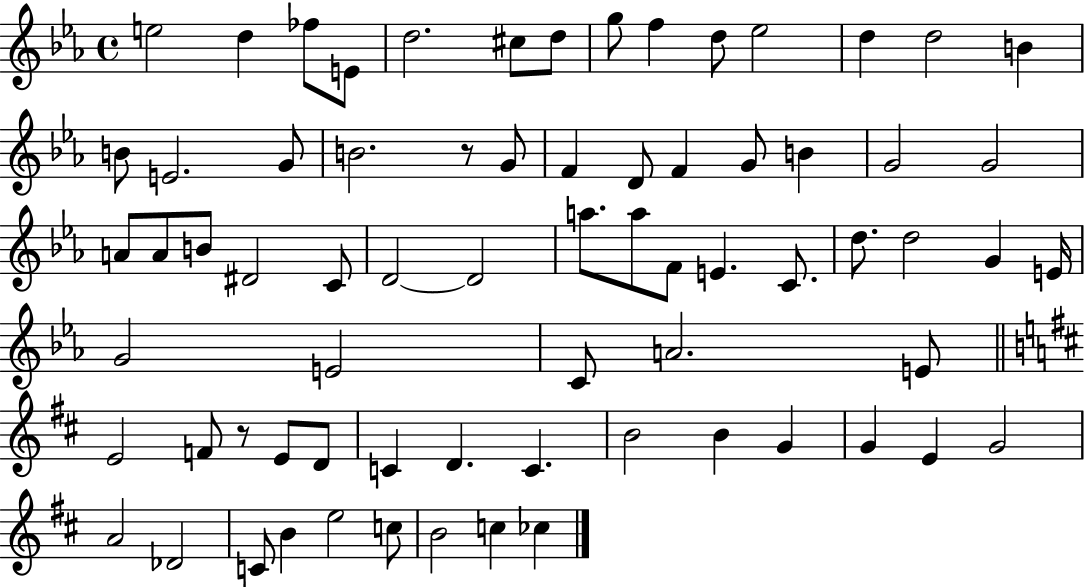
{
  \clef treble
  \time 4/4
  \defaultTimeSignature
  \key ees \major
  e''2 d''4 fes''8 e'8 | d''2. cis''8 d''8 | g''8 f''4 d''8 ees''2 | d''4 d''2 b'4 | \break b'8 e'2. g'8 | b'2. r8 g'8 | f'4 d'8 f'4 g'8 b'4 | g'2 g'2 | \break a'8 a'8 b'8 dis'2 c'8 | d'2~ d'2 | a''8. a''8 f'8 e'4. c'8. | d''8. d''2 g'4 e'16 | \break g'2 e'2 | c'8 a'2. e'8 | \bar "||" \break \key d \major e'2 f'8 r8 e'8 d'8 | c'4 d'4. c'4. | b'2 b'4 g'4 | g'4 e'4 g'2 | \break a'2 des'2 | c'8 b'4 e''2 c''8 | b'2 c''4 ces''4 | \bar "|."
}